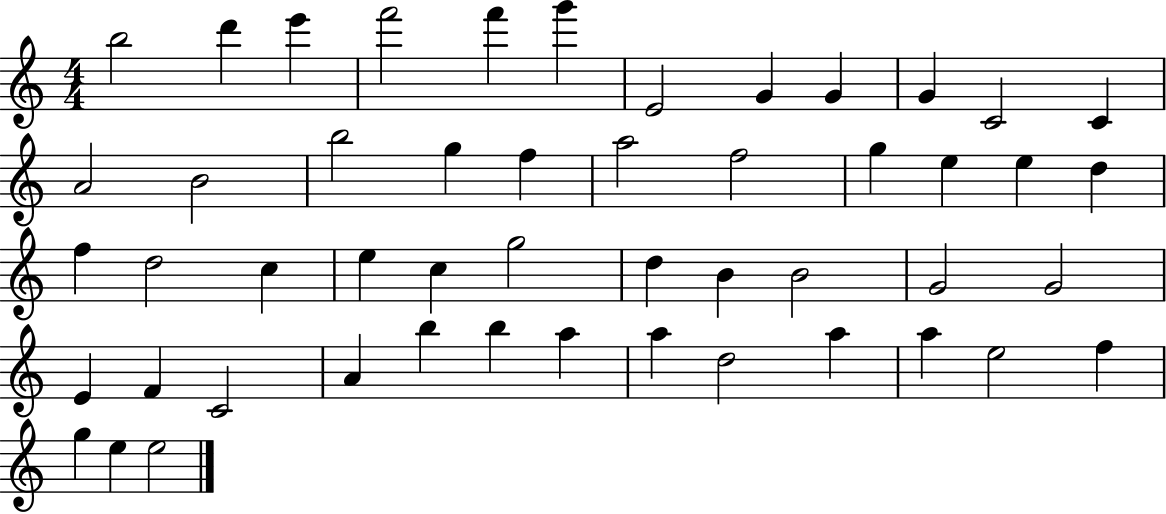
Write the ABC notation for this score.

X:1
T:
M:4/4
L:1/8
K:C
b4 d'2 e'2 | f'4 f'2 g'2 | E4 G2 G2 | G2 C4 C2 |
A4 B4 | b4 g2 f2 | a4 f4 | g2 e2 e2 d2 |
f2 d4 c2 | e2 c2 g4 | d2 B2 B4 | G4 G4 |
E2 F2 C4 | A2 b2 b2 a2 | a2 d4 a2 | a2 e4 f2 |
g2 e2 e4 |]